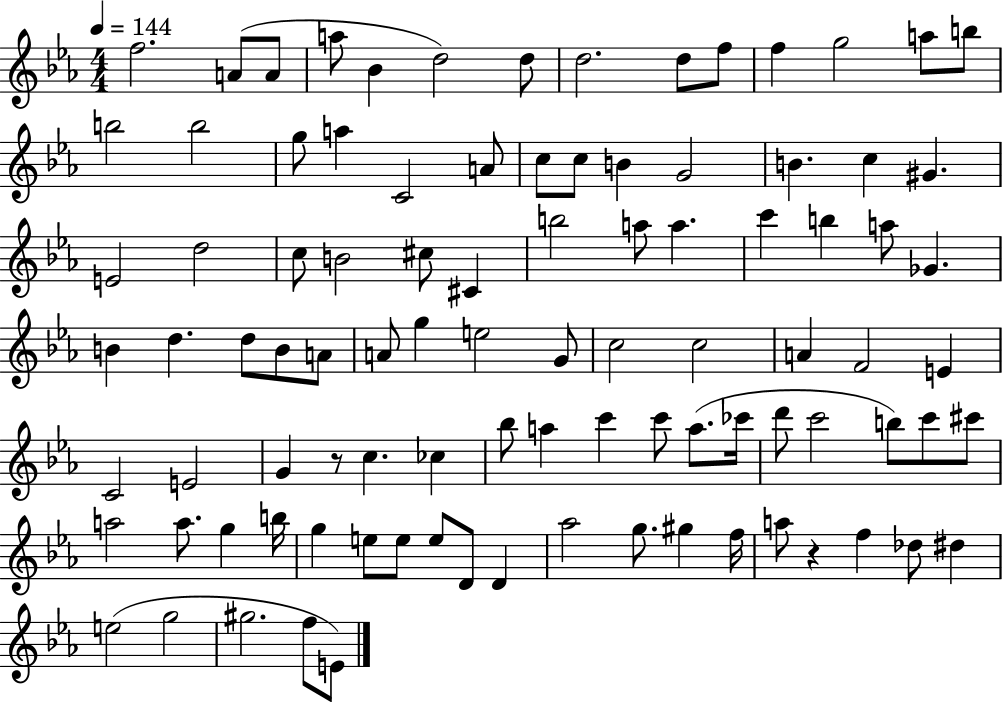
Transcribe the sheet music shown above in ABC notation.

X:1
T:
M:4/4
L:1/8
Q:1/4=144
K:Eb
f6 (=A =A | =a B2 d4) d | d6 d f | f2 g4 =a =b |
=b4 =b4 | g =a2 C4 =A | c c =B2 G4 | =B3 c2 ^G3 |
=E4 d4 | c =B4 ^c ^C2 | =b4 =a =a3 | c'2 =b2 =a _G3 |
=B2 d3 d =B =A | =A g2 =e4 G | c4 c4 | =A2 F4 =E2 |
C4 =E4 | G2 z c3 _c2 | b =a2 c'2 c' (=a3/2 _c'/2 | d' c'4 =b) c' ^c' |
=a4 =a3/2 g2 =b/2 | g2 =e =e =e D D2 | a4 g3/2 ^g2 f/2 | =a z2 f2 _d ^d2 |
(=e4 g4 | ^g6 f =E) |]